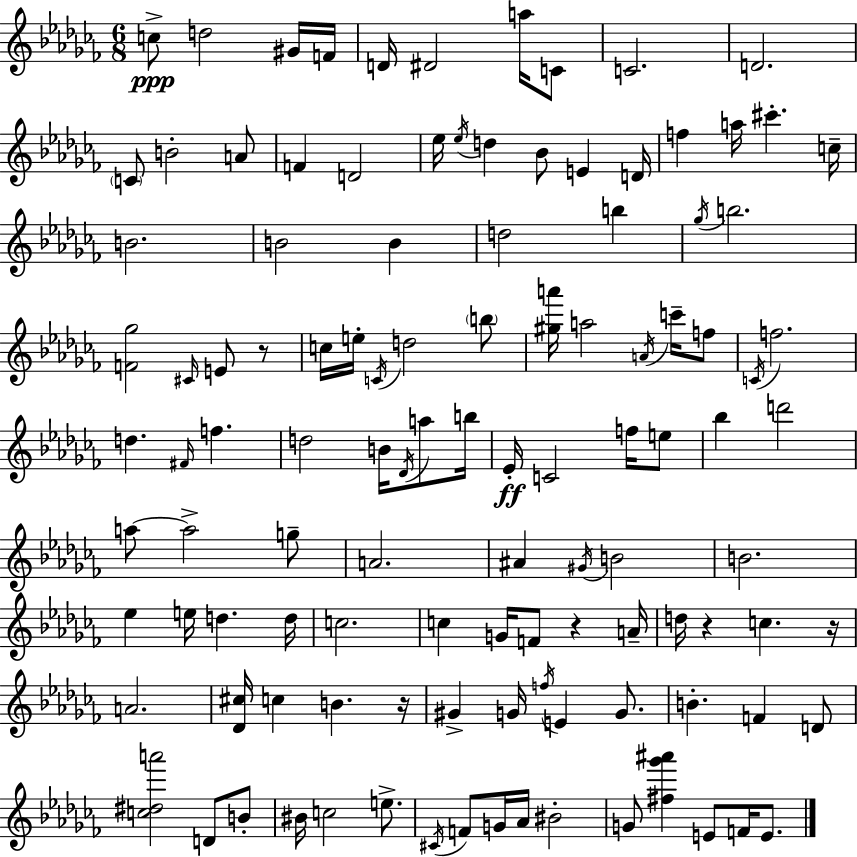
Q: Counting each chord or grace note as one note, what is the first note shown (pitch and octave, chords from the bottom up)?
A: C5